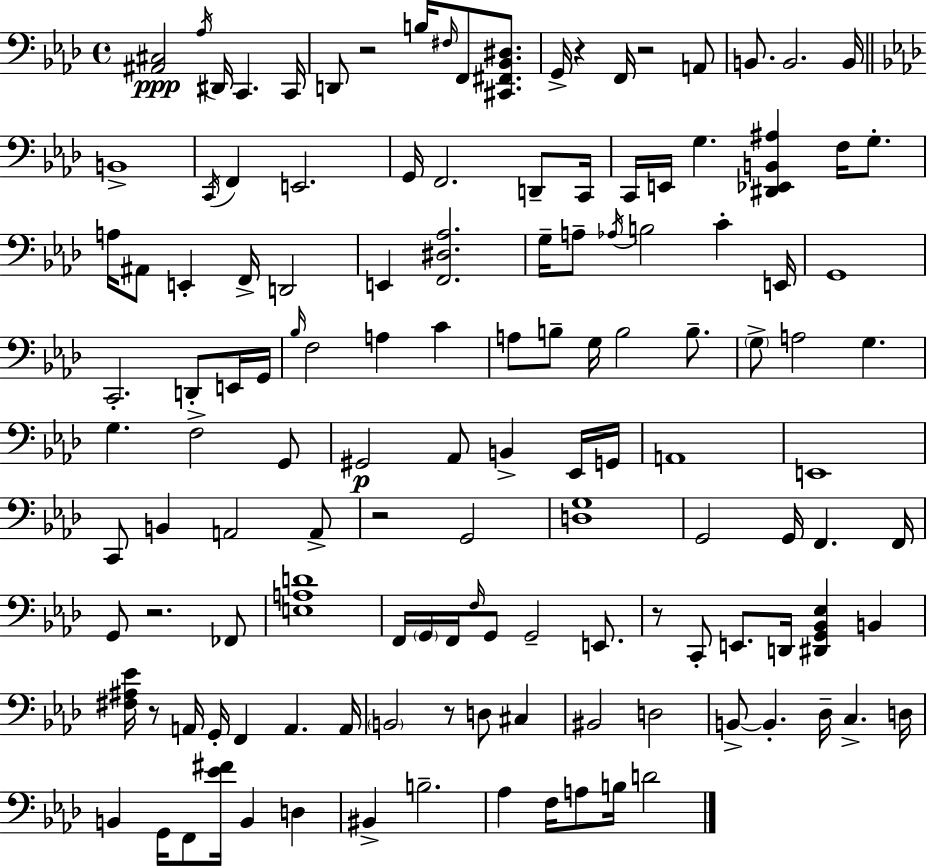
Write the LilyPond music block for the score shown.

{
  \clef bass
  \time 4/4
  \defaultTimeSignature
  \key aes \major
  <ais, cis>2\ppp \acciaccatura { aes16 } dis,16 c,4. c,16 | d,8 r2 b16 \grace { fis16 } f,8 <cis, fis, bes, dis>8. | g,16-> r4 f,16 r2 a,8 | b,8. b,2. b,16 | \break \bar "||" \break \key aes \major b,1-> | \acciaccatura { c,16 } f,4 e,2. | g,16 f,2. d,8-- c,16 | c,16 e,16 g4. <dis, ees, b, ais>4 f16 g8.-. | \break a16 ais,8 e,4-. f,16-> d,2 | e,4 <f, dis aes>2. | g16-- a8-- \acciaccatura { aes16 } b2 c'4-. e,16 | g,1 | \break c,2.-. d,8-. e,16 g,16 | \grace { bes16 } f2 a4 c'4 | a8 b8-- g16 b2 b8.-- | \parenthesize g8-> a2 g4. | \break g4. f2-> g,8 | gis,2\p aes,8 b,4-> ees,16 g,16 | a,1 | e,1 | \break c,8 b,4 a,2 a,8-> | r2 g,2 | <d g>1 | g,2 g,16 f,4. f,16 | \break g,8 r2. fes,8 | <e a d'>1 | f,16 \parenthesize g,16 f,16 \grace { f16 } g,8 g,2-- e,8. | r8 c,8-. e,8. d,16 <dis, g, bes, ees>4 b,4 | \break <fis ais ees'>16 r8 a,16 g,16-. f,4 a,4. a,16 | \parenthesize b,2 r8 d8 cis4 | bis,2 d2 | b,8->~ b,4.-. des16-- c4.-> d16 | \break b,4 g,16 f,8 <ees' fis'>16 b,4 d4 | bis,4-> b2.-- | aes4 f16 a8 b16 d'2 | \bar "|."
}